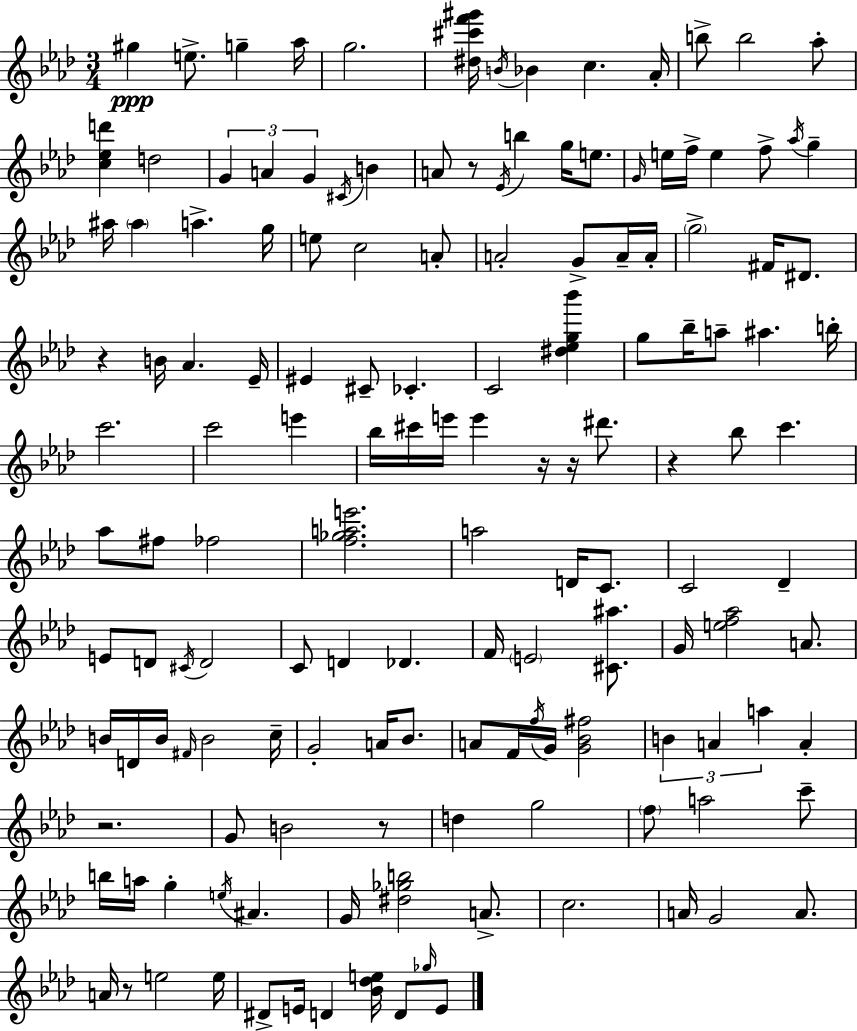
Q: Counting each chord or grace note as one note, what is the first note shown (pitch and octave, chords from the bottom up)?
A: G#5